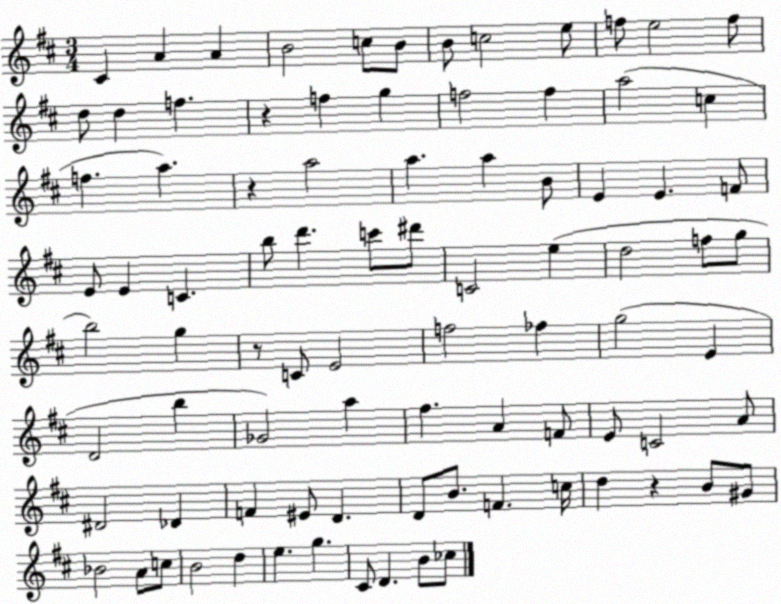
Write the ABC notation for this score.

X:1
T:
M:3/4
L:1/8
K:D
C2 A2 A2 | B4 =c B | B =c4 e | =f e4 =f |
d d2 =f3 | z2 =f2 g2 | =f4 =f2 | (a4 =c2 |
=f3 a3) | z2 a4 | a3 a2 B | E2 E3 =F |
E E2 =C3 | b d'3 =c' ^d' | =C4 (e2 | d4 =f g |
b4) g2 | z =C E4 | =f4 _f2 | (g4 E2 |
D4 b2 | _G4) a2 | f3 A2 =F | E =C4 A |
^D4 _D2 | =F2 ^E D3 | D B3/2 =F3 =c/2 | d2 z2 B ^G |
_B4 A =c | B4 d2 | e3 g3 | C D3 B _c |]